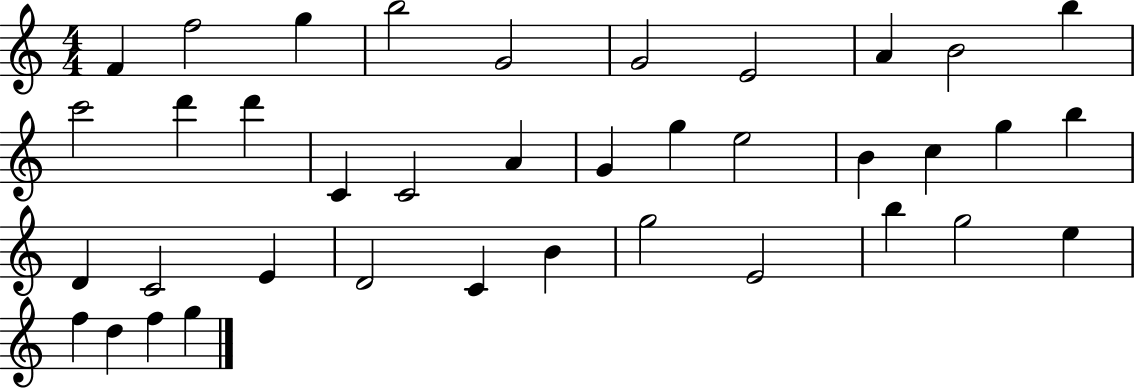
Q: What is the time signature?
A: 4/4